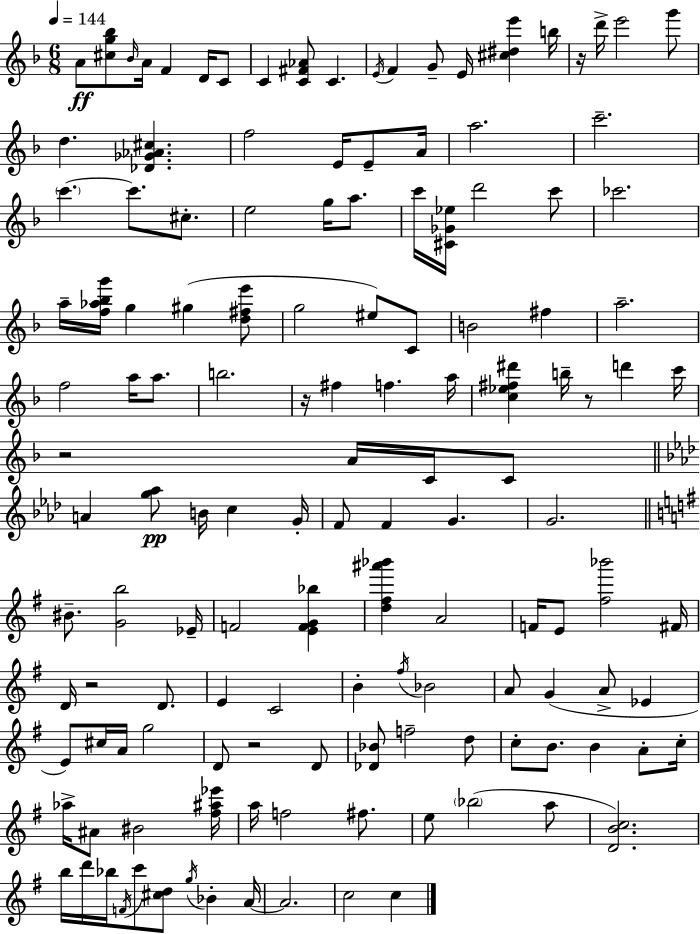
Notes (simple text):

A4/e [C#5,G5,Bb5]/e {Bb4/s} A4/s F4/q D4/s C4/e C4/q [C4,F#4,Ab4]/e C4/q. {E4/s} F4/q G4/e E4/s [C#5,D#5,E6]/q B5/s R/s D6/s E6/h G6/e D5/q. [Db4,Gb4,Ab4,C#5]/q. F5/h E4/s E4/e A4/s A5/h. C6/h. C6/q. C6/e. C#5/e. E5/h G5/s A5/e. C6/s [C#4,Gb4,Eb5]/s D6/h C6/e Cb6/h. A5/s [F5,Ab5,Bb5,G6]/s G5/q G#5/q [D5,F#5,E6]/e G5/h E#5/e C4/e B4/h F#5/q A5/h. F5/h A5/s A5/e. B5/h. R/s F#5/q F5/q. A5/s [C5,Eb5,F#5,D#6]/q B5/s R/e D6/q C6/s R/h A4/s C4/s C4/e A4/q [G5,Ab5]/e B4/s C5/q G4/s F4/e F4/q G4/q. G4/h. B#4/e. [G4,B5]/h Eb4/s F4/h [E4,F4,G4,Bb5]/q [D5,F#5,A#6,Bb6]/q A4/h F4/s E4/e [F#5,Bb6]/h F#4/s D4/s R/h D4/e. E4/q C4/h B4/q {F#5/s} Bb4/h A4/e G4/q A4/e Eb4/q E4/e C#5/s A4/s G5/h D4/e R/h D4/e [Db4,Bb4]/e F5/h D5/e C5/e B4/e. B4/q A4/e C5/s Ab5/s A#4/e B#4/h [F#5,A#5,Eb6]/s A5/s F5/h F#5/e. E5/e Bb5/h A5/e [D4,B4,C5]/h. B5/s D6/s Bb5/s {F4/s} C6/e [C#5,D5]/e {G5/s} Bb4/q A4/s A4/h. C5/h C5/q